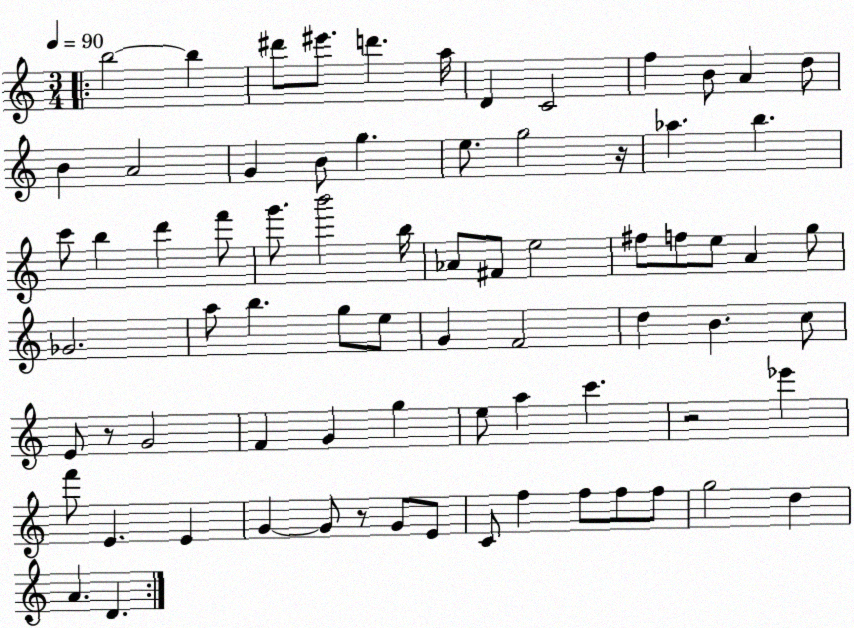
X:1
T:
M:3/4
L:1/8
Q:1/4=90
K:C
|: b4- b2 | ^d' ^e'3/2 =d'3 a/2 | D2 C4 | f2 B A2 d |
B2 A4 | G2 B g3 | e3/2 g4 z/2 | _a3 b3 |
c' b2 d'2 f' | g'3/2 b'4 b/2 | _A ^F e4 | ^f =f e A2 g |
_G6 | a b3 g e | G2 F4 | d2 B3 c |
E z G4 | F2 G2 g2 | e a2 c'3 | z4 _e'2 |
f' E3 E2 | G2- G z G E | C f2 f f f | g4 d2 |
A3 D3 :|